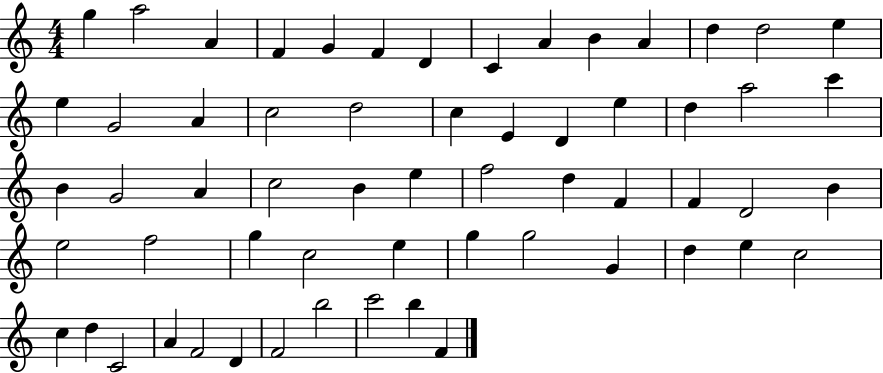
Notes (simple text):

G5/q A5/h A4/q F4/q G4/q F4/q D4/q C4/q A4/q B4/q A4/q D5/q D5/h E5/q E5/q G4/h A4/q C5/h D5/h C5/q E4/q D4/q E5/q D5/q A5/h C6/q B4/q G4/h A4/q C5/h B4/q E5/q F5/h D5/q F4/q F4/q D4/h B4/q E5/h F5/h G5/q C5/h E5/q G5/q G5/h G4/q D5/q E5/q C5/h C5/q D5/q C4/h A4/q F4/h D4/q F4/h B5/h C6/h B5/q F4/q